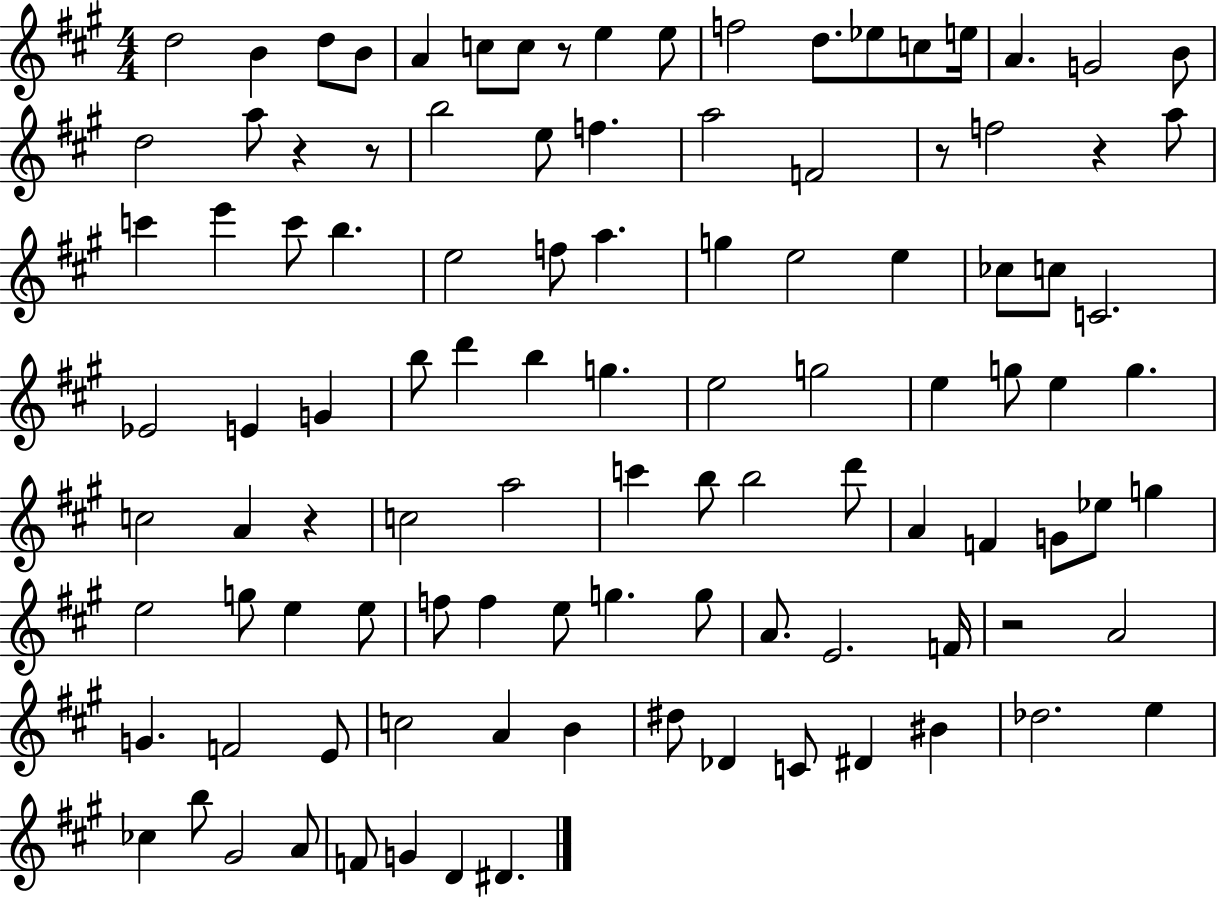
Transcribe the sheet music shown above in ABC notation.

X:1
T:
M:4/4
L:1/8
K:A
d4 B2 d B | A2 =c =c z e2 e | =f4 d3/2 _e =c =e/2 | A3 =G4 B |
d4 a z2 z | b4 e =f3 | a4 =F4 | z =f4 z2 a |
=c'2 e'2 =c' b3 | e4 =f a3 | =g2 e4 e2 | _c =c =C6 |
_E4 =E2 =G2 | b d'2 b2 =g3 | e4 =g4 | e2 =g e2 =g3 |
=c4 A2 z2 | =c4 a4 | =c'2 b b4 d' | A2 =F2 =G _e =g2 |
e4 =g e2 e | =f =f2 e =g3 =g | A3/2 E6 =F/2 | z4 A4 |
=G3 =F4 E | =c4 A2 B2 | ^d _D2 =C ^D2 ^B2 | _d6 e2 |
_c2 b G4 A | =F =G2 D2 ^D3 |]